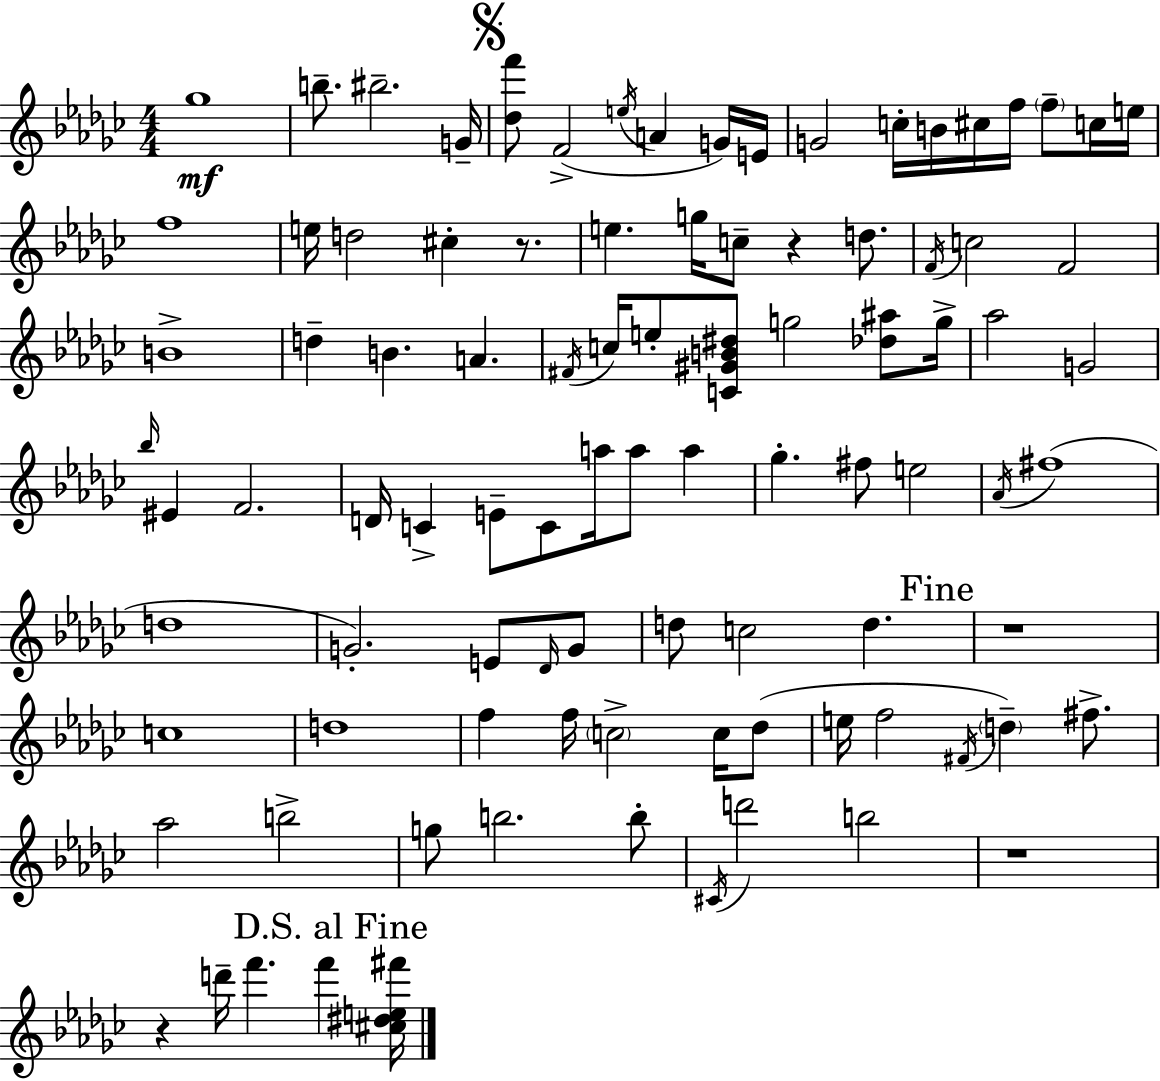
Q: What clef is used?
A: treble